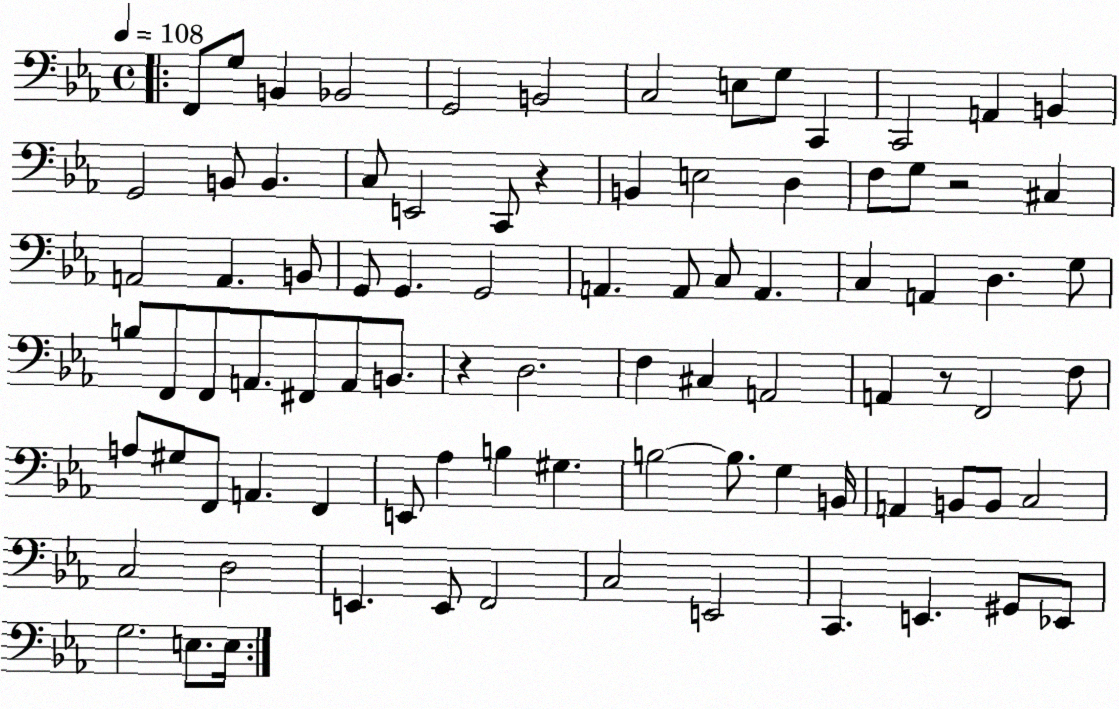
X:1
T:
M:C
L:1/8
Q:1/4=108
K:Eb clef=bass
|: F,, G, =B,,2 _B,,4 | G,,4 =B,,4 | C,4 =E, G, C,,2 | C,,4 =A,,2 =B,,2 |
G,,4 =B,, =B,,3 | C, =E,,4 C,, z2 | =B,,2 =E,4 D,2 | F, G, z4 ^C,2 |
=A,,4 =A,,3 =B,, | G,, G,,3 G,,4 | =A,,3 =A,, C, =A,,3 | C,2 =A,,2 D,3 G, |
=B, F,, F,, =A,,3/2 ^F,, =A,, =B,,3/2 | z2 D,6 | F,2 ^C,2 =A,,4 | =A,,2 z F,,4 F, |
=A, ^G, F,, =A,,3 F,,2 | =E,, A,2 =B,2 ^G,3 | =B,4- =B,3/2 G,2 =B,,/2 | =A,,2 =B,, =B,, C,4 |
C,4 D,4 | =E,,3 =E,, F,,4 | C,4 =E,,4 | C,,3 =E,,3 ^G,, _E,, |
G,6 =E,3/2 =E,/2 :|